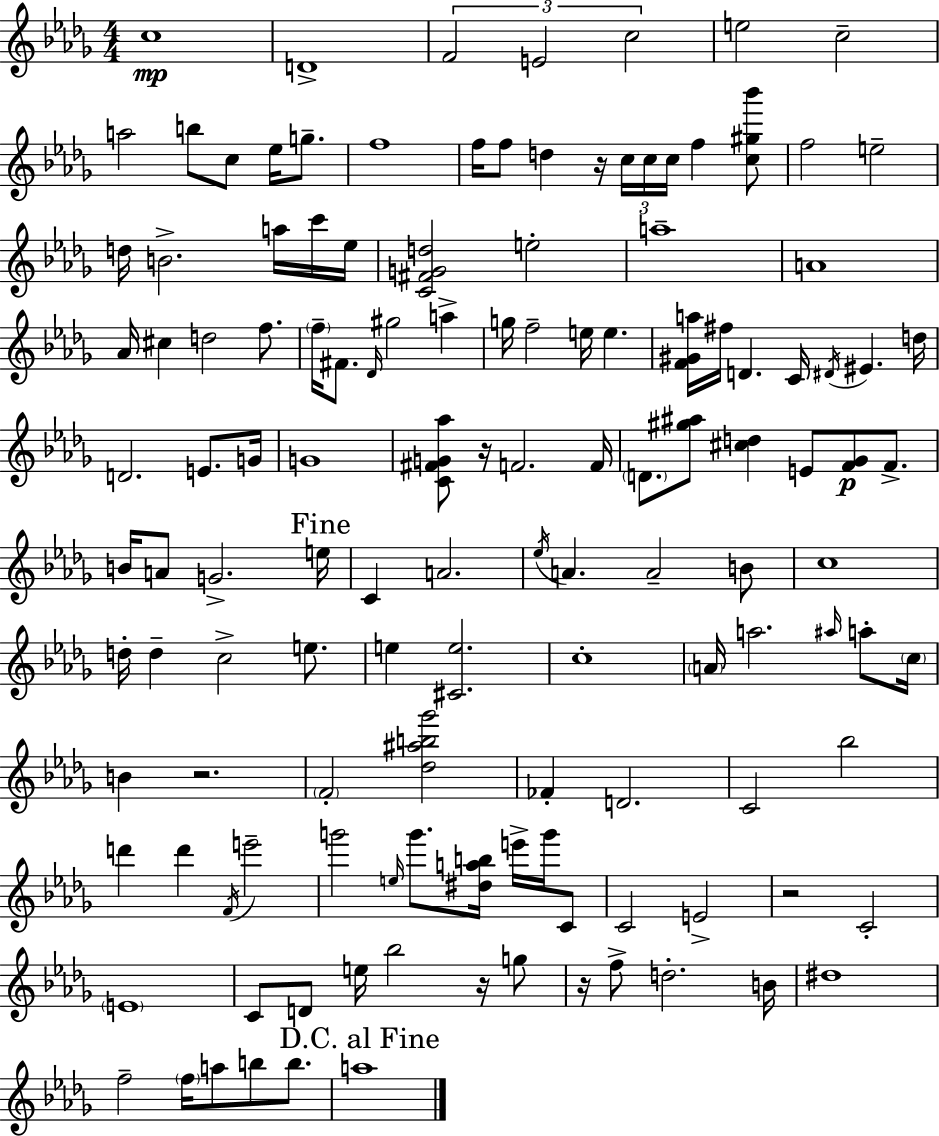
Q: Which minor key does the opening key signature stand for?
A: Bb minor